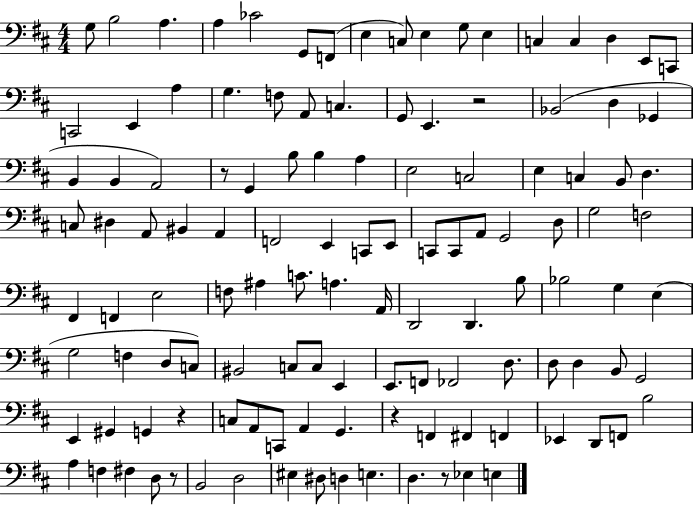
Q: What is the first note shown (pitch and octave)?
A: G3